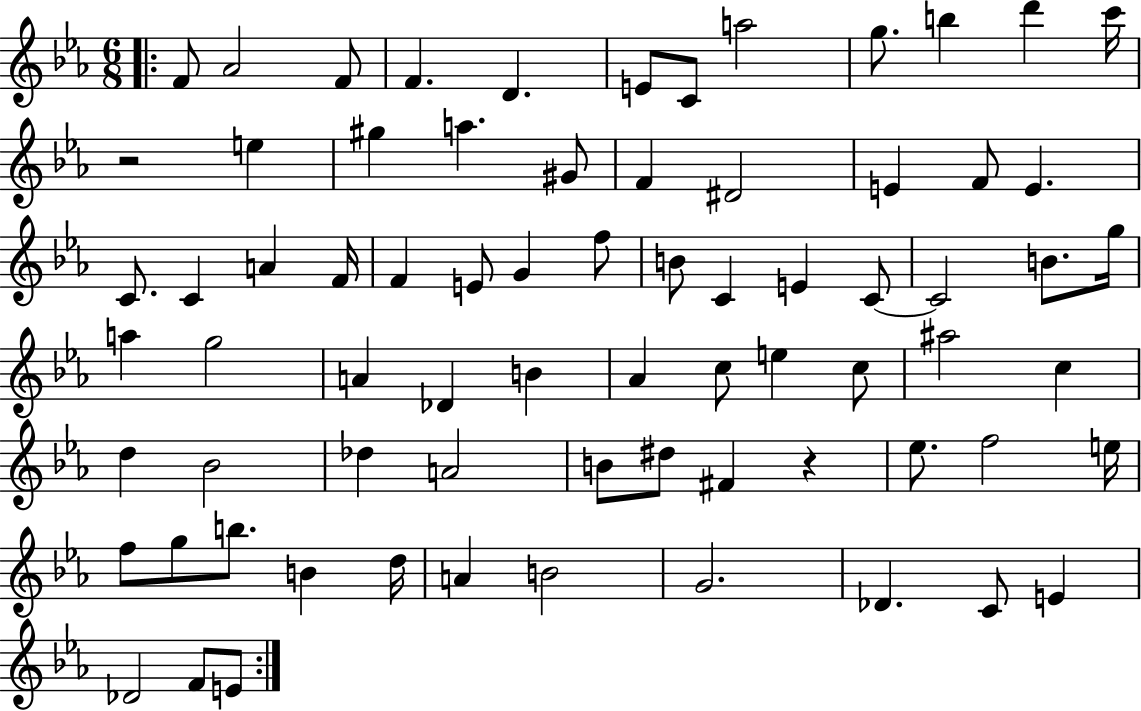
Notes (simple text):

F4/e Ab4/h F4/e F4/q. D4/q. E4/e C4/e A5/h G5/e. B5/q D6/q C6/s R/h E5/q G#5/q A5/q. G#4/e F4/q D#4/h E4/q F4/e E4/q. C4/e. C4/q A4/q F4/s F4/q E4/e G4/q F5/e B4/e C4/q E4/q C4/e C4/h B4/e. G5/s A5/q G5/h A4/q Db4/q B4/q Ab4/q C5/e E5/q C5/e A#5/h C5/q D5/q Bb4/h Db5/q A4/h B4/e D#5/e F#4/q R/q Eb5/e. F5/h E5/s F5/e G5/e B5/e. B4/q D5/s A4/q B4/h G4/h. Db4/q. C4/e E4/q Db4/h F4/e E4/e